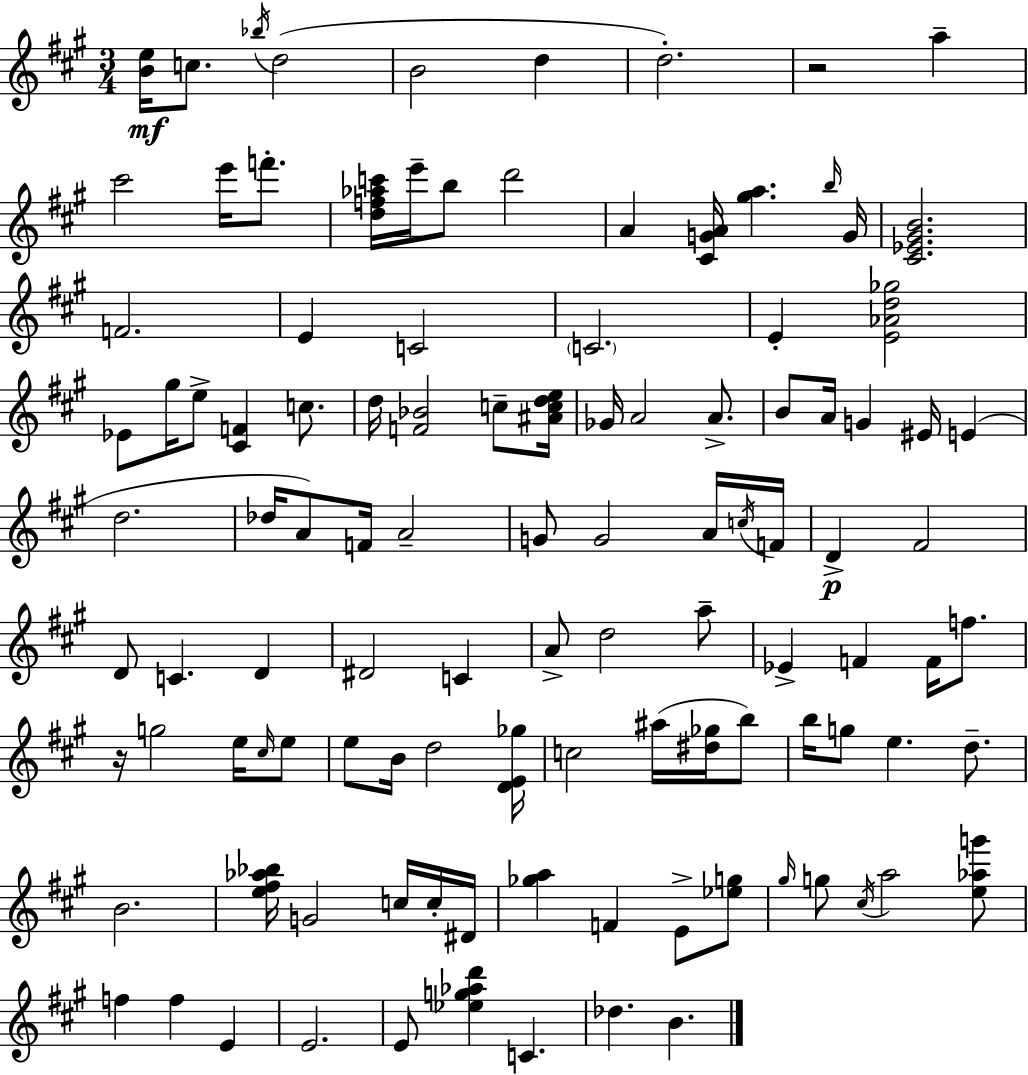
X:1
T:
M:3/4
L:1/8
K:A
!mf![Be]/2 =c3/2 {/_b/2} (d4 | B4 d2 | .d6) | z4 !tenuto!a2 |
c'4 e'/2 .=f'3/2 | [d=f_a=c']/2 !tenuto!e'/2 b d'4 | A2 [C=GA]/2 [^ga]3 {b/2} =G/2 | [C_EGB]6 |
=F6 | E2 =C4 | =C6 | .E2 [E_Ad_g]4 |
_E g/2 !accent!=e [C=F]2 =c3/2 | d/2 [=F_B]4 !tenuto!=c [^A=cde]/2 | _G/2 A4 !accent!A3/2 | B A/2 =G2 ^E/2 (=E2 |
d6 | _d/2 A) =F/2 !tenuto!A4 | =G =G4 A/2 {/=c/2} =F/2 | !p!!accent!D2 F4 |
D =C3 D2 | ^D4 =C2 | !accent!A d4 !tenuto!a | !accent!_E2 =F2 =F/2 =f3/2 |
z/2 =g4 e/2 {c/2} e | e B/2 d4 [DE_g]/2 | =c4 (^a/2 [^d_g]/2 b) | b/2 =g e3 !tenuto!d3/2 |
B6 | [ef_a_b]/2 =G4 =c/2 .=c/2 ^D/2 | [_ga]2 =F2 !accent!E [_e=g] | {g/2} =g {/c/2} a4 [e_a=g'] |
=f2 =f2 E2 | E6 | E [_e=g_ad']2 =C3 | _d3 B3 |]